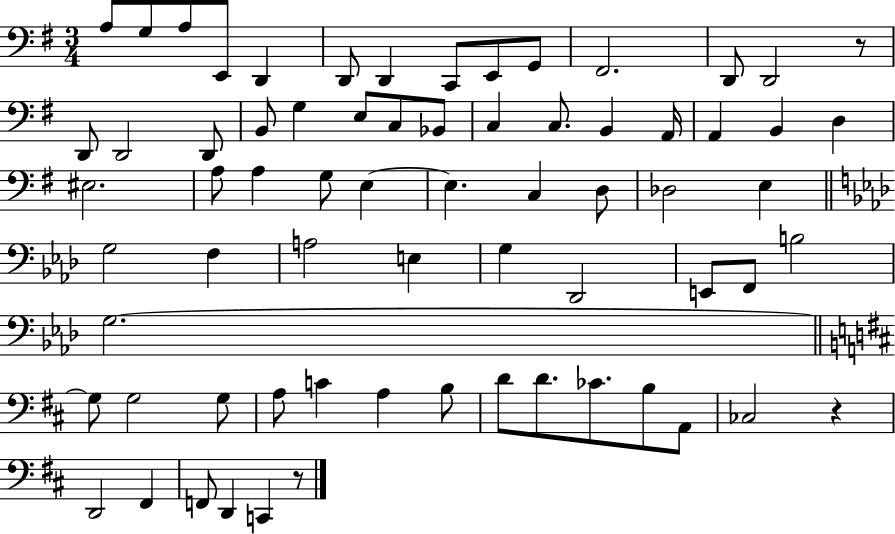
A3/e G3/e A3/e E2/e D2/q D2/e D2/q C2/e E2/e G2/e F#2/h. D2/e D2/h R/e D2/e D2/h D2/e B2/e G3/q E3/e C3/e Bb2/e C3/q C3/e. B2/q A2/s A2/q B2/q D3/q E#3/h. A3/e A3/q G3/e E3/q E3/q. C3/q D3/e Db3/h E3/q G3/h F3/q A3/h E3/q G3/q Db2/h E2/e F2/e B3/h G3/h. G3/e G3/h G3/e A3/e C4/q A3/q B3/e D4/e D4/e. Cb4/e. B3/e A2/e Cb3/h R/q D2/h F#2/q F2/e D2/q C2/q R/e